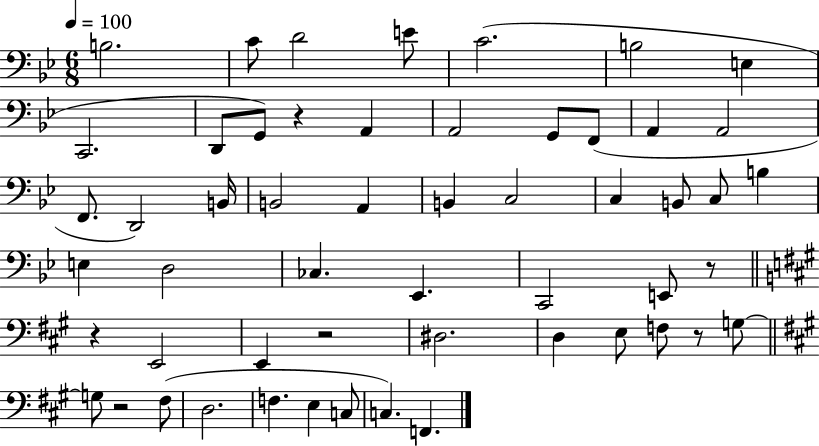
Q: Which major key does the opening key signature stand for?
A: Bb major